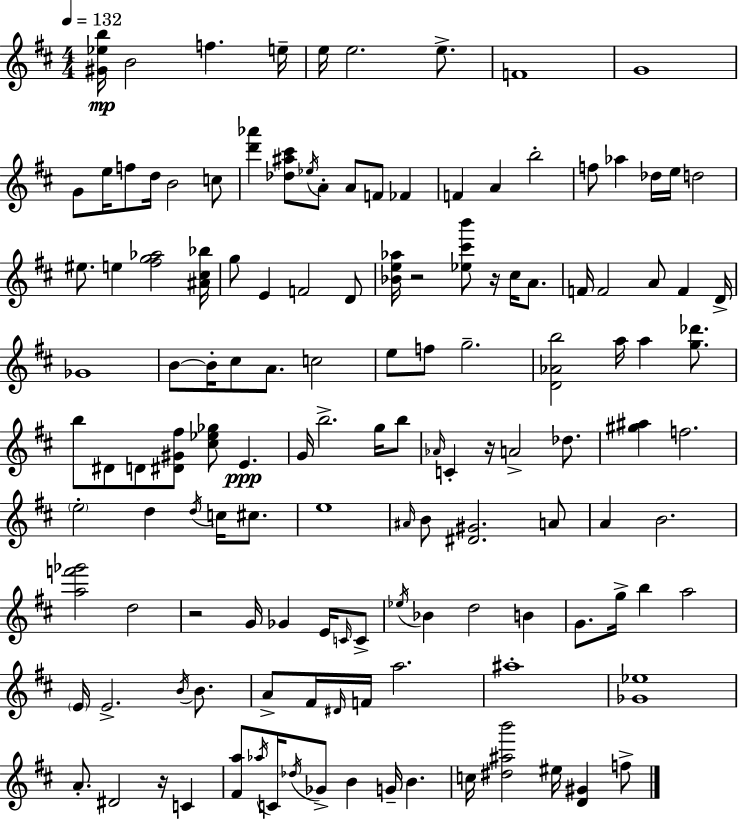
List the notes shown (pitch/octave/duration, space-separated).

[G#4,Eb5,B5]/s B4/h F5/q. E5/s E5/s E5/h. E5/e. F4/w G4/w G4/e E5/s F5/e D5/s B4/h C5/e [D6,Ab6]/q [Db5,A#5,C#6]/e {Eb5/s} A4/e A4/e F4/e Fb4/q F4/q A4/q B5/h F5/e Ab5/q Db5/s E5/s D5/h E#5/e. E5/q [F#5,G5,Ab5]/h [A#4,C#5,Bb5]/s G5/e E4/q F4/h D4/e [Bb4,E5,Ab5]/s R/h [Eb5,C#6,B6]/e R/s C#5/s A4/e. F4/s F4/h A4/e F4/q D4/s Gb4/w B4/e B4/s C#5/e A4/e. C5/h E5/e F5/e G5/h. [D4,Ab4,B5]/h A5/s A5/q [G5,Db6]/e. B5/e D#4/e D4/e [D#4,G#4,F#5]/e [C#5,Eb5,Gb5]/e E4/q. G4/s B5/h. G5/s B5/e {Ab4/s} C4/q R/s A4/h Db5/e. [G#5,A#5]/q F5/h. E5/h D5/q {D5/s} C5/s C#5/e. E5/w {A#4/s} B4/e [D#4,G#4]/h. A4/e A4/q B4/h. [A5,F6,Gb6]/h D5/h R/h G4/s Gb4/q E4/s {C4/s} C4/e {Eb5/s} Bb4/q D5/h B4/q G4/e. G5/s B5/q A5/h E4/s E4/h. {B4/s} B4/e. A4/e F#4/s {D#4/s} F4/s A5/h. A#5/w [Gb4,Eb5]/w A4/e. D#4/h R/s C4/q [F#4,A5]/e {Ab5/s} C4/s {Db5/s} Gb4/e B4/q G4/s B4/q. C5/s [D#5,A#5,B6]/h E#5/s [D4,G#4]/q F5/e